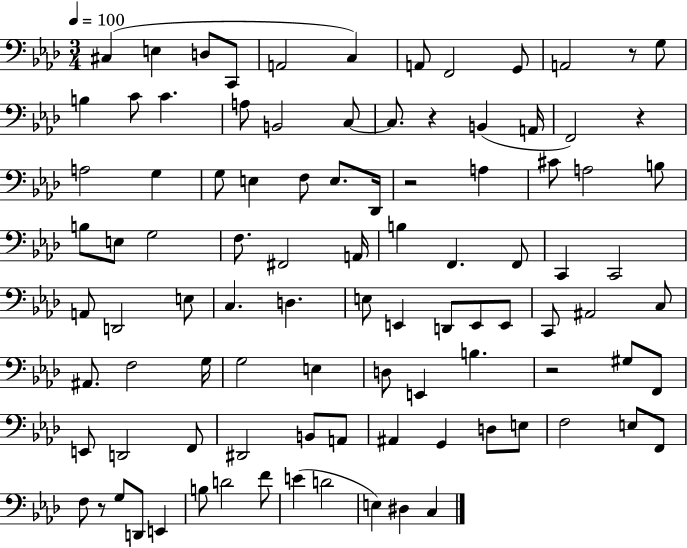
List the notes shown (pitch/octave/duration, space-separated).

C#3/q E3/q D3/e C2/e A2/h C3/q A2/e F2/h G2/e A2/h R/e G3/e B3/q C4/e C4/q. A3/e B2/h C3/e C3/e. R/q B2/q A2/s F2/h R/q A3/h G3/q G3/e E3/q F3/e E3/e. Db2/s R/h A3/q C#4/e A3/h B3/e B3/e E3/e G3/h F3/e. F#2/h A2/s B3/q F2/q. F2/e C2/q C2/h A2/e D2/h E3/e C3/q. D3/q. E3/e E2/q D2/e E2/e E2/e C2/e A#2/h C3/e A#2/e. F3/h G3/s G3/h E3/q D3/e E2/q B3/q. R/h G#3/e F2/e E2/e D2/h F2/e D#2/h B2/e A2/e A#2/q G2/q D3/e E3/e F3/h E3/e F2/e F3/e R/e G3/e D2/e E2/q B3/e D4/h F4/e E4/q D4/h E3/q D#3/q C3/q